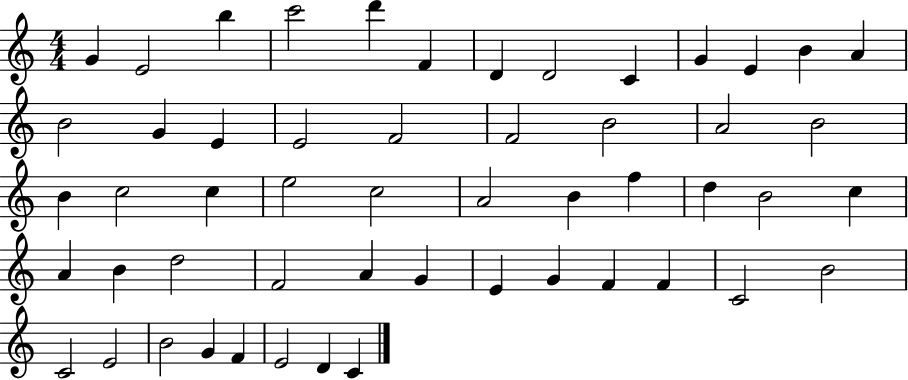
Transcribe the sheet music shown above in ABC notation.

X:1
T:
M:4/4
L:1/8
K:C
G2 E4 b2 | c'4 d'2 F2 | D2 D4 C2 | G2 E2 B2 A2 |
B4 G2 E2 | E4 F4 | F4 B4 | A4 B4 |
B2 c4 c2 | e4 c4 | A4 B2 f2 | d2 B4 c2 |
A2 B2 d4 | F4 A2 G2 | E2 G2 F2 F2 | C4 B4 |
C4 E4 | B4 G2 F2 | E4 D2 C2 |]